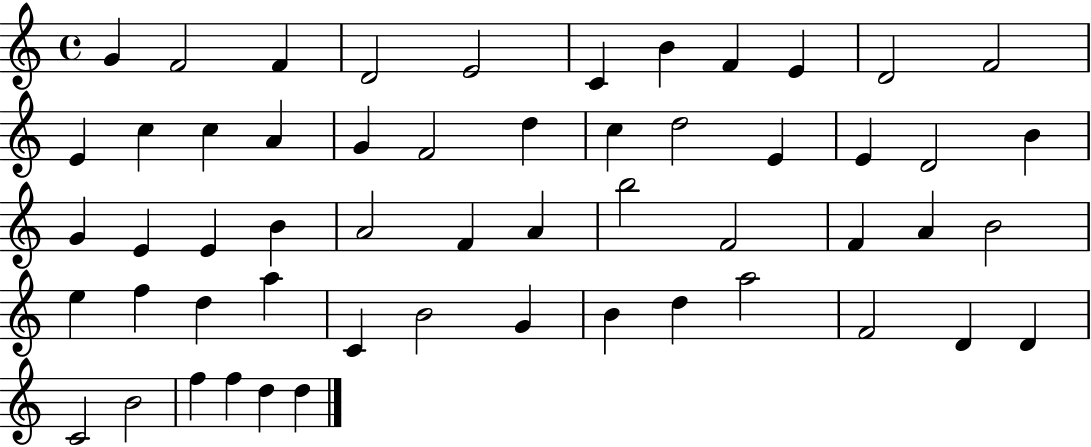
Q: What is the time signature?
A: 4/4